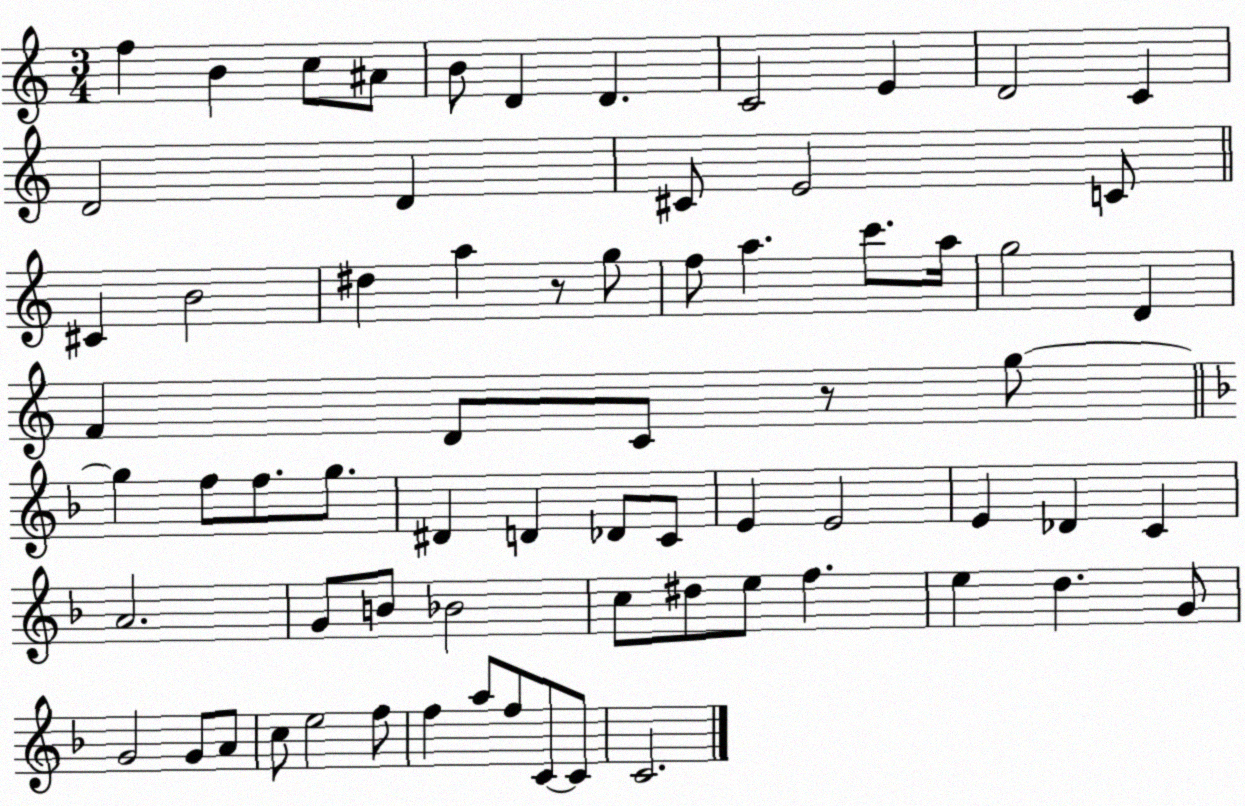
X:1
T:
M:3/4
L:1/8
K:C
f2 B2 c ^A | B D2 D3 | C4 E2 | D4 C2 |
D4 D2 | ^C E4 =C ||
K:C
^C2 B4 | ^d2 a2 z g | f a3 c'3/2 a/2 | g4 D2 |
F2 D C z g- ||
K:F
g2 f f3/2 g3/2 | ^D2 =D2 _D C | E2 E4 | E2 _D2 C2 |
A6 | G =B _B4 | c ^d e f3 | e2 d3 G |
G4 G A | c e4 f | f2 a f C- C | C6 |]